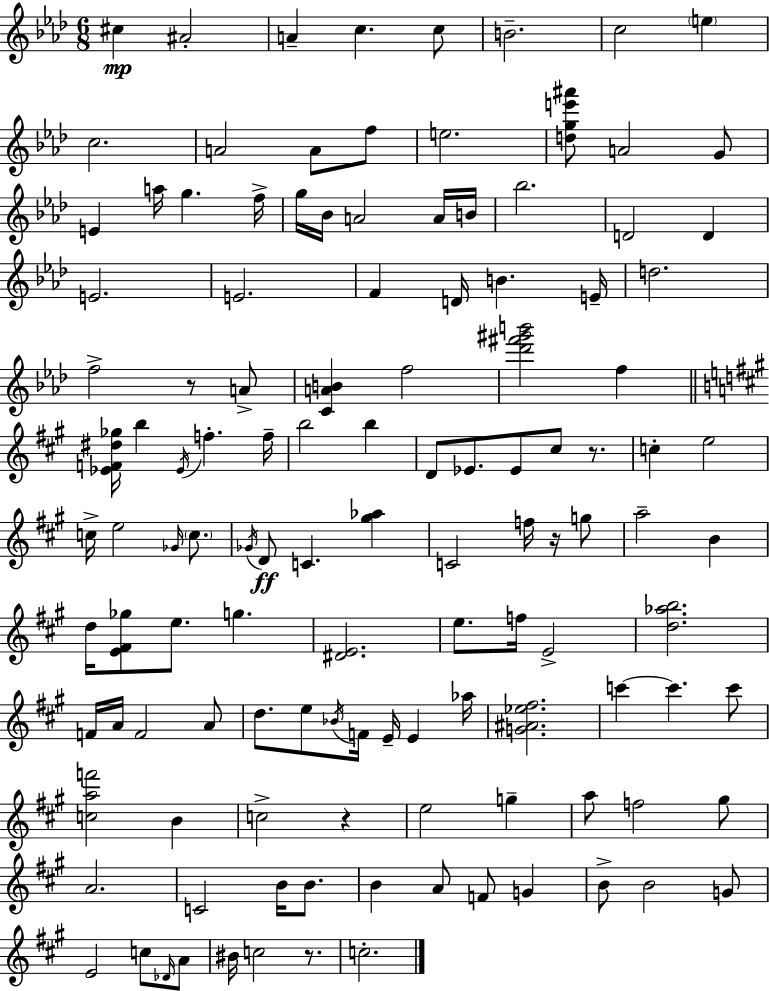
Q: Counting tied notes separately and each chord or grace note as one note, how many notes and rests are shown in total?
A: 122